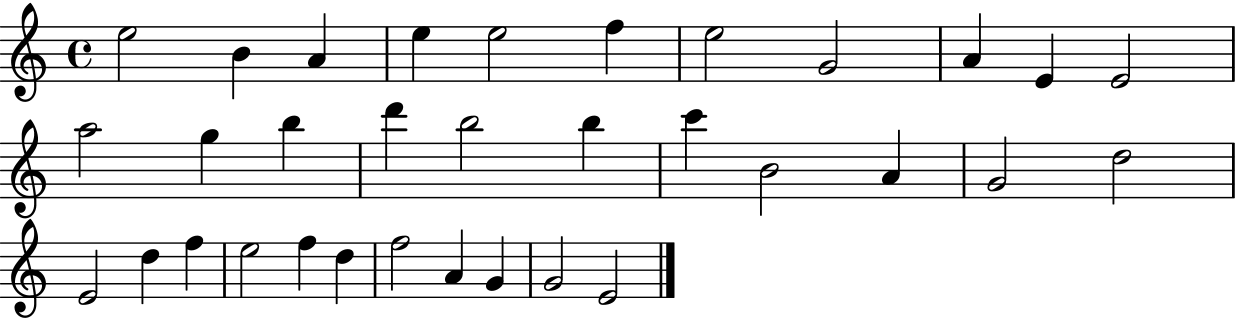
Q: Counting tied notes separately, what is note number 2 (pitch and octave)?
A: B4